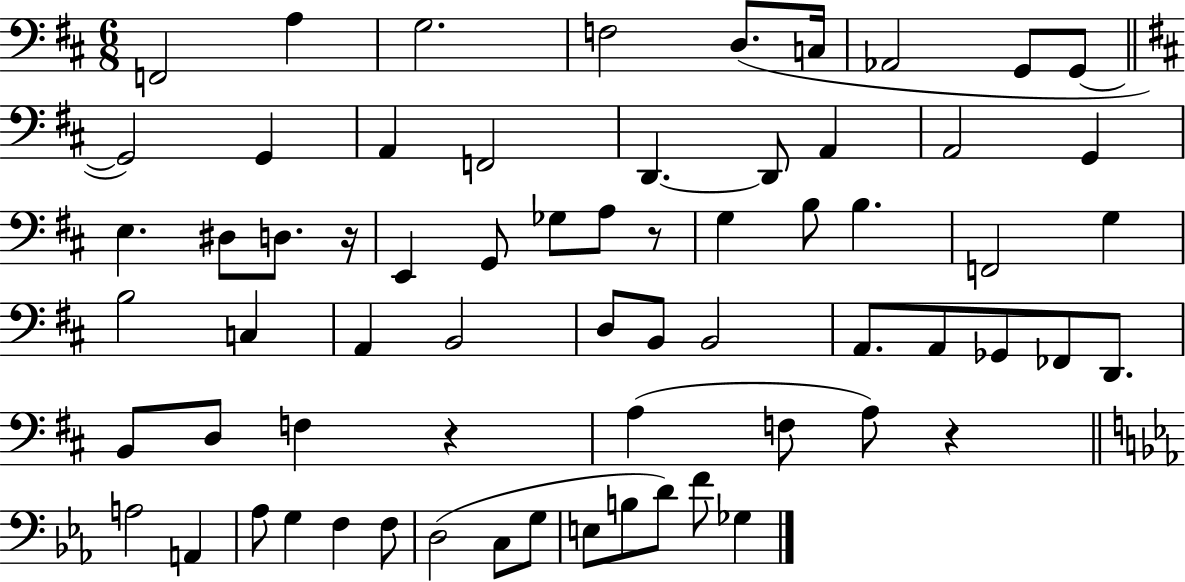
F2/h A3/q G3/h. F3/h D3/e. C3/s Ab2/h G2/e G2/e G2/h G2/q A2/q F2/h D2/q. D2/e A2/q A2/h G2/q E3/q. D#3/e D3/e. R/s E2/q G2/e Gb3/e A3/e R/e G3/q B3/e B3/q. F2/h G3/q B3/h C3/q A2/q B2/h D3/e B2/e B2/h A2/e. A2/e Gb2/e Fb2/e D2/e. B2/e D3/e F3/q R/q A3/q F3/e A3/e R/q A3/h A2/q Ab3/e G3/q F3/q F3/e D3/h C3/e G3/e E3/e B3/e D4/e F4/e Gb3/q